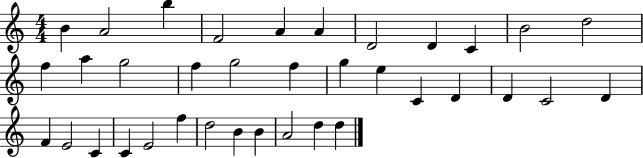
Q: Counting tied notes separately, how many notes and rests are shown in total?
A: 36